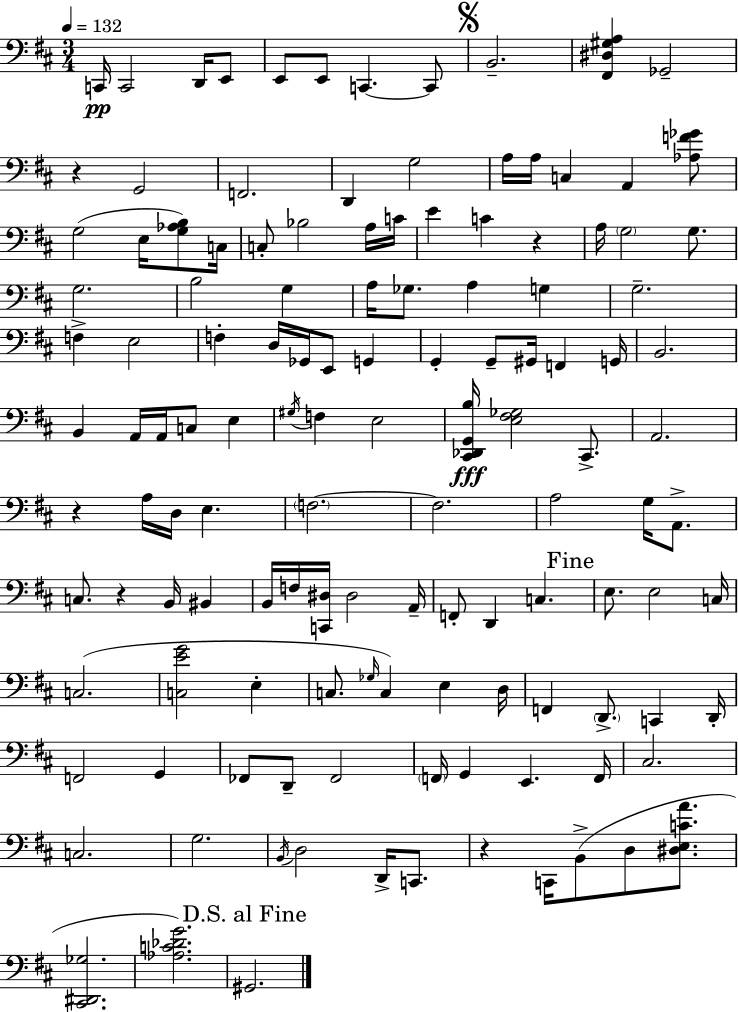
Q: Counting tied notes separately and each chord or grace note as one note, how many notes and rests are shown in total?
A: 128